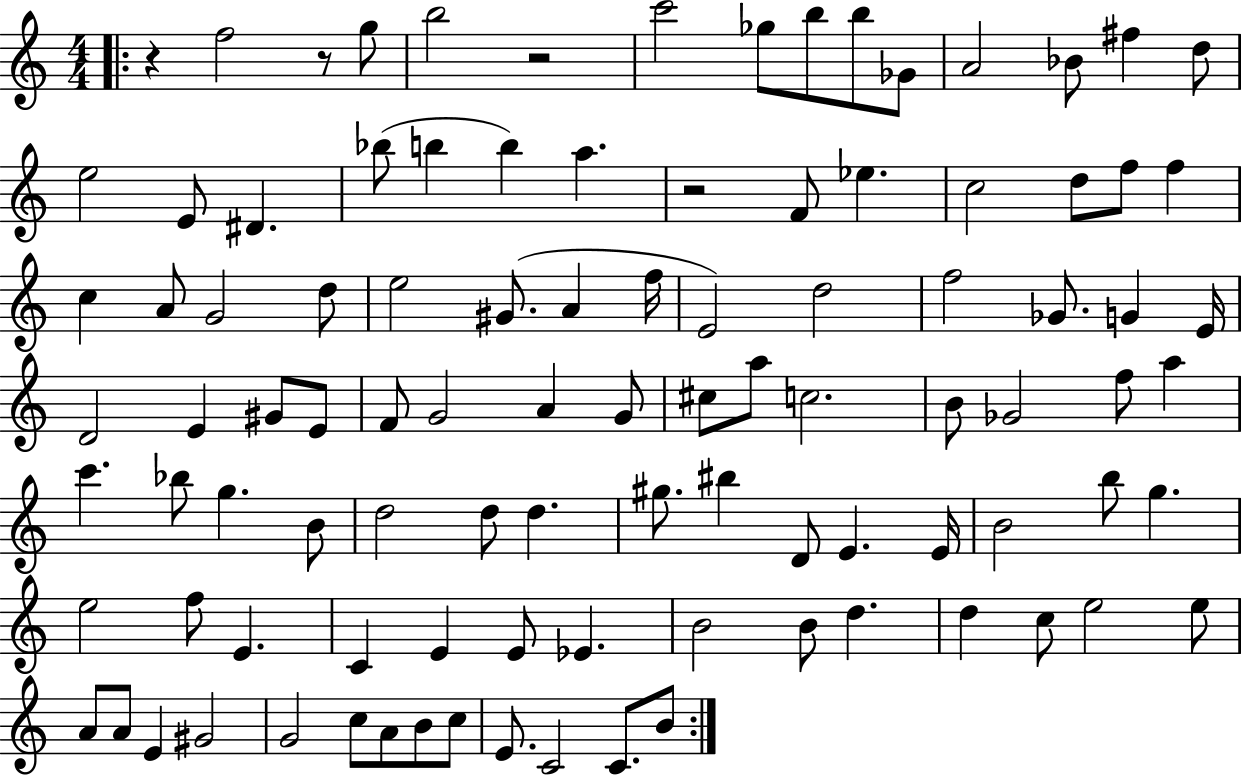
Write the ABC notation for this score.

X:1
T:
M:4/4
L:1/8
K:C
|: z2 f4 z g | b4 z4 | c'4 _g b b _G | A4 _B ^f2 d |
e4 E ^D3 | (_b =b2 =b2) a3 | z4 F _e3 | c4 d f f2 |
c2 A G4 d | e4 (^G3/2 A2 f/2 | E4) d4 | f4 _G3/2 =G2 E/2 |
D4 E2 ^G E | F G4 A2 G | ^c a =c6 | B _G4 f a2 |
c'3 _b g3 =B | d4 d d3 | ^g3/2 ^b2 D E3 E/2 | B4 b g3 |
e4 f E3 | C2 E2 E _E3 | B4 B d3 | d2 c e4 e |
A A E2 ^G4 | G4 c A B c | E3/2 C4 C3/2 B :|